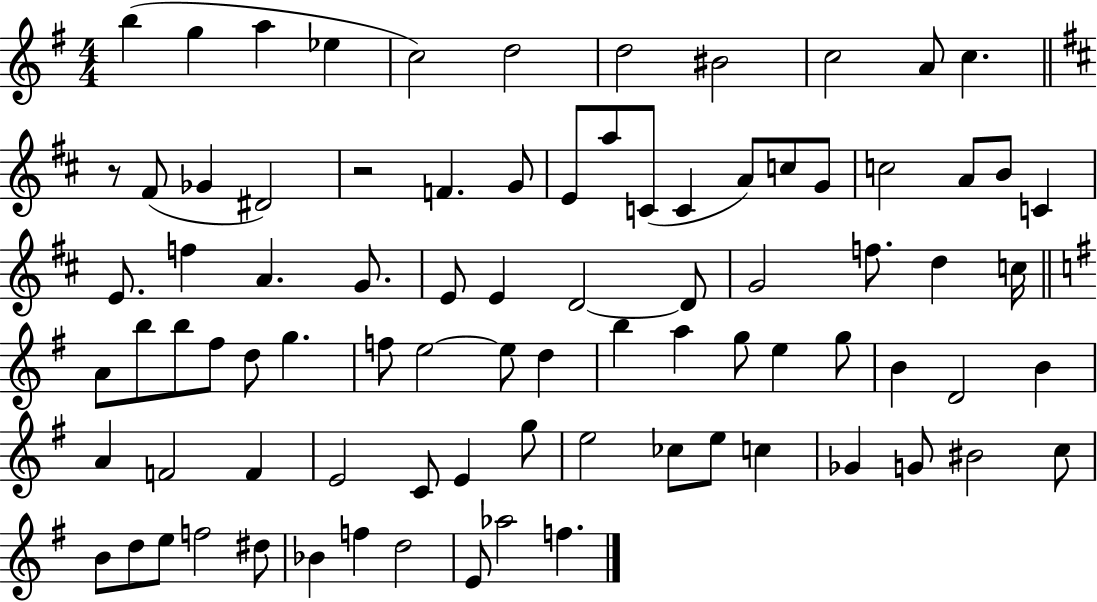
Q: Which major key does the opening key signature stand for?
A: G major